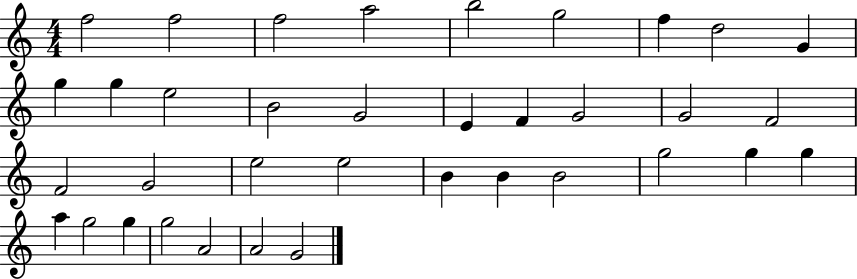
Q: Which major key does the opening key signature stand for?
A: C major